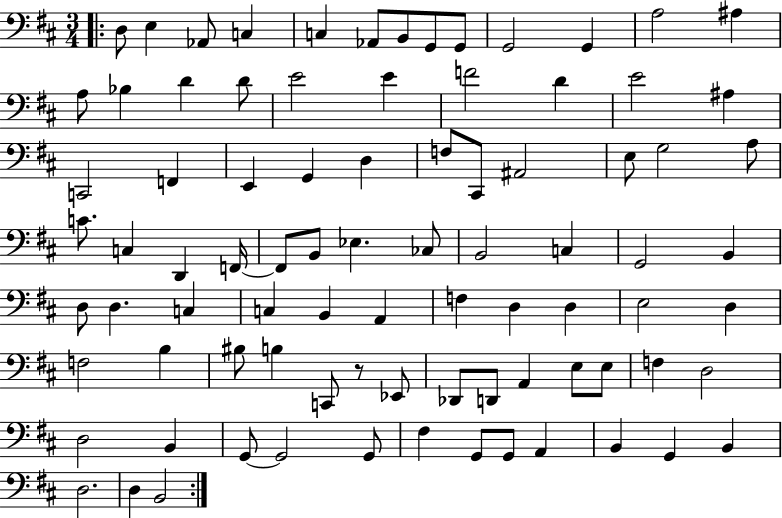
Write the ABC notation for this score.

X:1
T:
M:3/4
L:1/8
K:D clef=bass
|: D, E,2 _A,, =C,2 | =C,2 _A,, B,, G,, G,, | G,,4 G,,2 | A,4 ^A,2 |
A, _B,2 D2 D | E4 E2 | =F4 D2 | E4 ^A,2 |
=C,,4 =F,,2 | E,,2 G,,2 D,2 | =F, C,, ^A,,4 | E, G,4 A, |
=C3/2 =C,2 D,,2 =F,,/2- | =F,, B,, _E,3 _C, | B,,4 =C,2 | G,,4 B,,2 |
D, D,3 =C,2 | =C,2 B,,2 A,,2 | =F,2 D,2 D,2 | E,4 D,2 |
=F,4 B,2 | ^B, =B,2 =C,, z _E,, | _D,, =D,, A,,2 E, E, | =F,2 D,4 |
D,4 B,,2 | G,,- G,,4 G,, | F,2 G,, G,, A,,2 | B,,2 G,,2 B,,2 |
D,6 | D,2 B,,4 :|